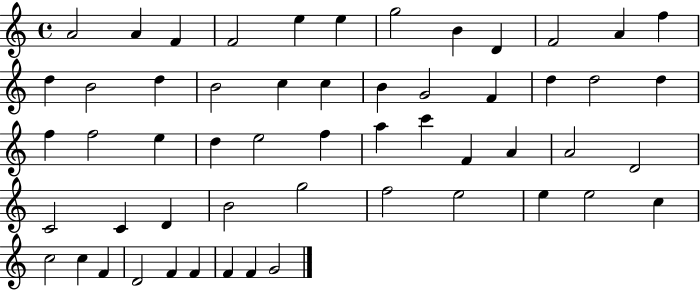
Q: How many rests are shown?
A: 0